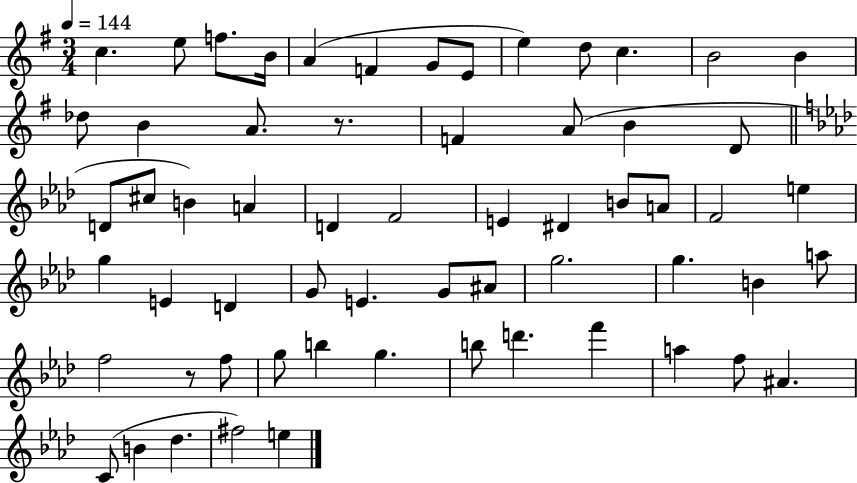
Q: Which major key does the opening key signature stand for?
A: G major